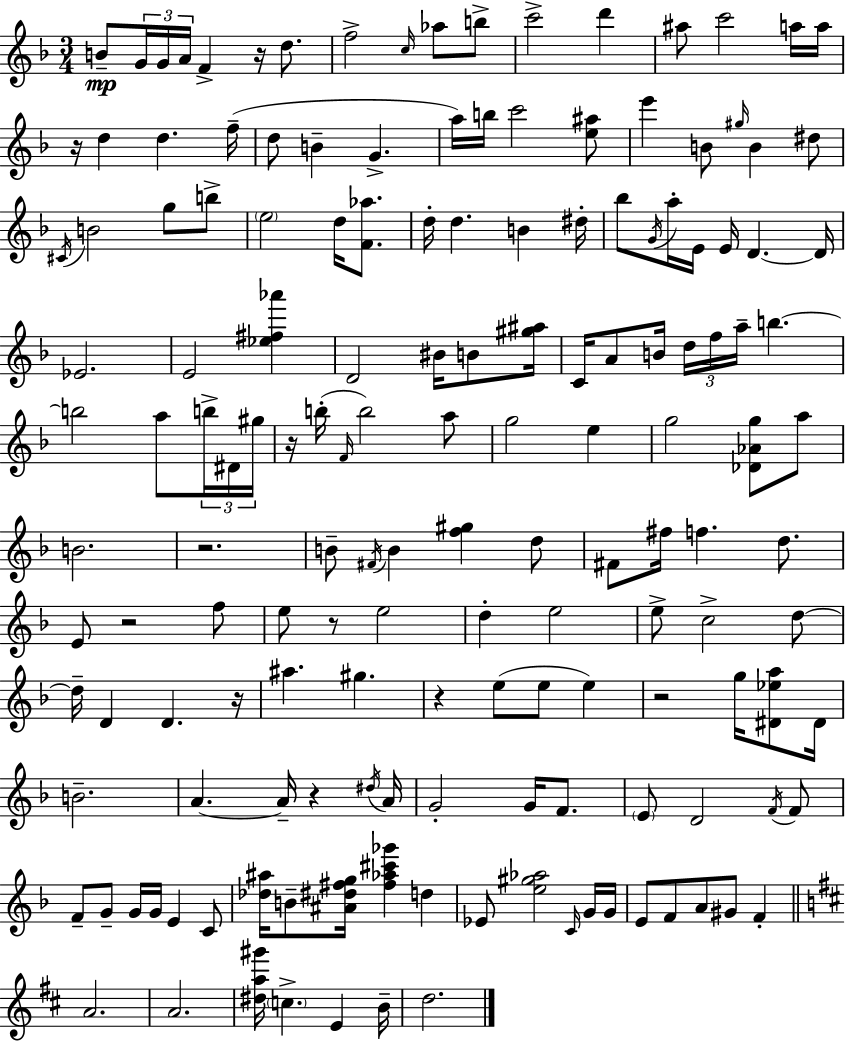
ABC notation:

X:1
T:
M:3/4
L:1/8
K:F
!mp!!tenuto!=B (3G/2 G/2 A/2 !accent!F2 z/2 d3/2 | !accent!f4 {c/2} _a !accent!=b | !accent!c'4 d'2 | ^a c'4 =a/2 =a/2 |
z/2 d2 d3 (!tenuto!f/2 | d !tenuto!=B2 !accent!G3 | a/2) =b/2 c'4 [e^a] | e'2 =B {^g/2} =B2 ^d |
{/^C/2} =B4 g !accent!=b | e4 d/2 [F_a]3/2 | .d/2 d3 =B2 .^d/2 | b {/G/2} .a/2 E/2 E/2 D3- D/2 |
_E6 | E4 [_e^f_a']2 | D4 ^B/2 =B [^g^a]/2 | C/2 A =B/2 (3d/2 f/2 !tenuto!a/2 =b3- |
=b4 a (3!accent!=b/2 ^D/2 ^g/2 | z/2 (.=b/2 {F/2} =b4) a | g4 e2 | g4 [_D_Ag] =a |
=B6 | z6 | !tenuto!=B {/^F/2} =B2 [=f^g]2 d | ^F ^f/2 =f3 d3/2 |
E z4 f | e z e4 | .d2 e4 | !accent!e !accent!c4 d- |
!tenuto!d/2 D2 D3 z/2 | ^a3 ^g3 | z2 (e e e2) | z4 g/2 [^D_ea] ^D/2 |
!tenuto!=B6 | A3- !tenuto!A/2 z2 {/^d/2} A/2 | .G4 G/2 F3/2 | E D4 {/F/2} F |
!tenuto!F !tenuto!G G/2 G/2 E2 C | [_d^a]/2 !tenuto!=B [^A^d^fg]/2 [^f_a^c'_g']2 =d2 | _E [=e^g_a]4 {C/2} =G/2 =G/2 | E F A ^G .F2 ||
K:Bm
A6 | A6 | [^da^g']/2 !accent!=c3 E2 !tenuto!B/2 | d6 |]